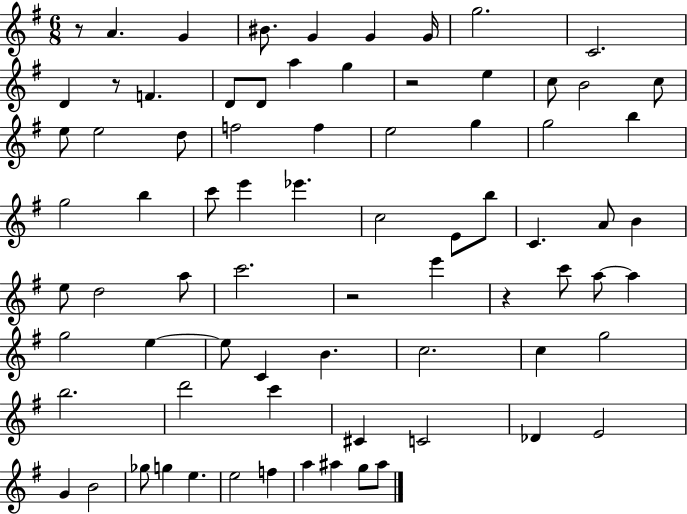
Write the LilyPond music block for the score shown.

{
  \clef treble
  \numericTimeSignature
  \time 6/8
  \key g \major
  r8 a'4. g'4 | bis'8. g'4 g'4 g'16 | g''2. | c'2. | \break d'4 r8 f'4. | d'8 d'8 a''4 g''4 | r2 e''4 | c''8 b'2 c''8 | \break e''8 e''2 d''8 | f''2 f''4 | e''2 g''4 | g''2 b''4 | \break g''2 b''4 | c'''8 e'''4 ees'''4. | c''2 e'8 b''8 | c'4. a'8 b'4 | \break e''8 d''2 a''8 | c'''2. | r2 e'''4 | r4 c'''8 a''8~ a''4 | \break g''2 e''4~ | e''8 c'4 b'4. | c''2. | c''4 g''2 | \break b''2. | d'''2 c'''4 | cis'4 c'2 | des'4 e'2 | \break g'4 b'2 | ges''8 g''4 e''4. | e''2 f''4 | a''4 ais''4 g''8 ais''8 | \break \bar "|."
}